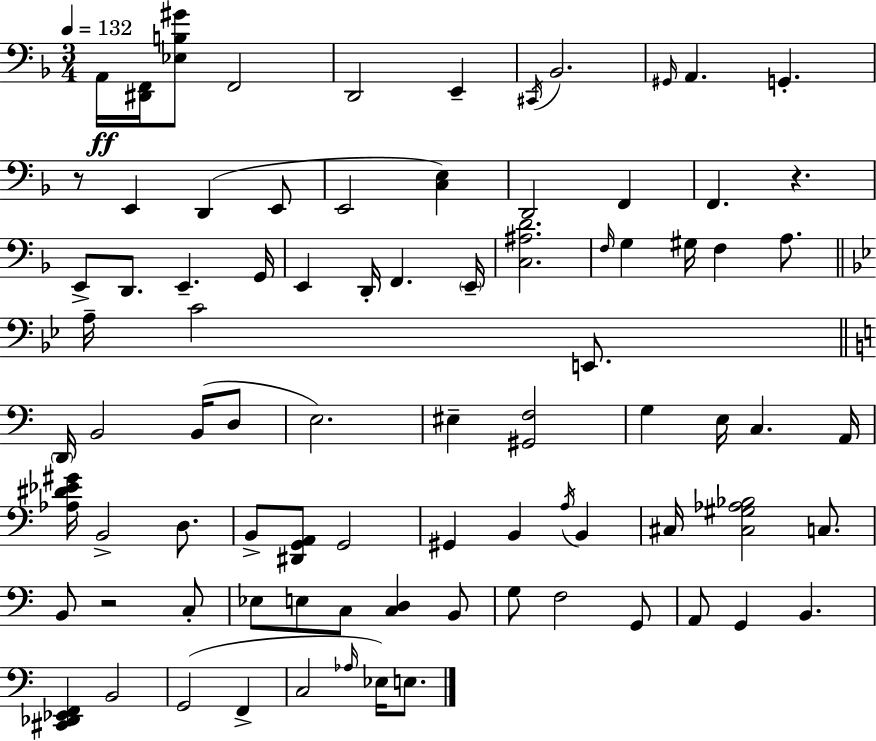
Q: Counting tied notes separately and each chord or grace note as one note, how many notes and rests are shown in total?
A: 84